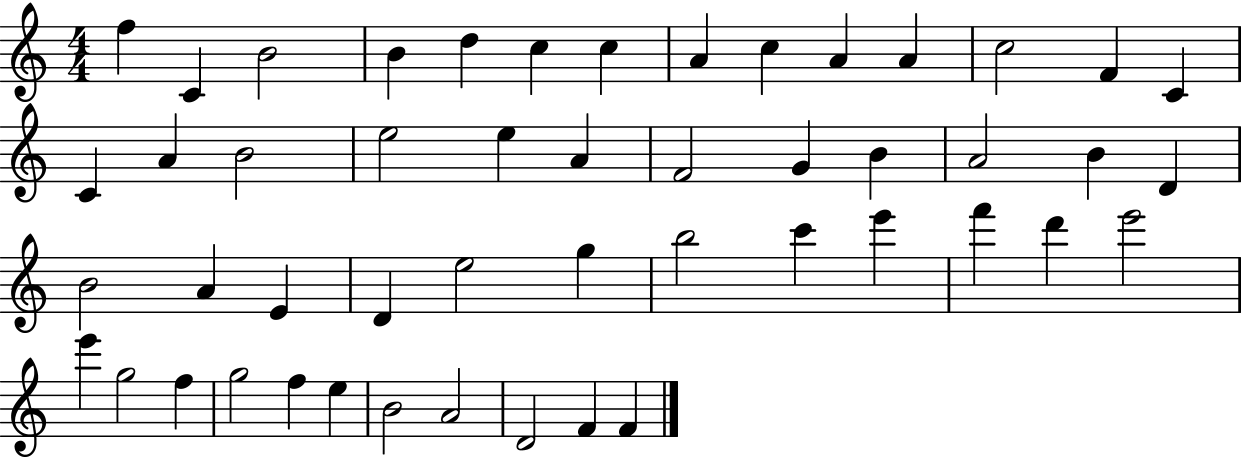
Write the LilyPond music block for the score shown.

{
  \clef treble
  \numericTimeSignature
  \time 4/4
  \key c \major
  f''4 c'4 b'2 | b'4 d''4 c''4 c''4 | a'4 c''4 a'4 a'4 | c''2 f'4 c'4 | \break c'4 a'4 b'2 | e''2 e''4 a'4 | f'2 g'4 b'4 | a'2 b'4 d'4 | \break b'2 a'4 e'4 | d'4 e''2 g''4 | b''2 c'''4 e'''4 | f'''4 d'''4 e'''2 | \break e'''4 g''2 f''4 | g''2 f''4 e''4 | b'2 a'2 | d'2 f'4 f'4 | \break \bar "|."
}